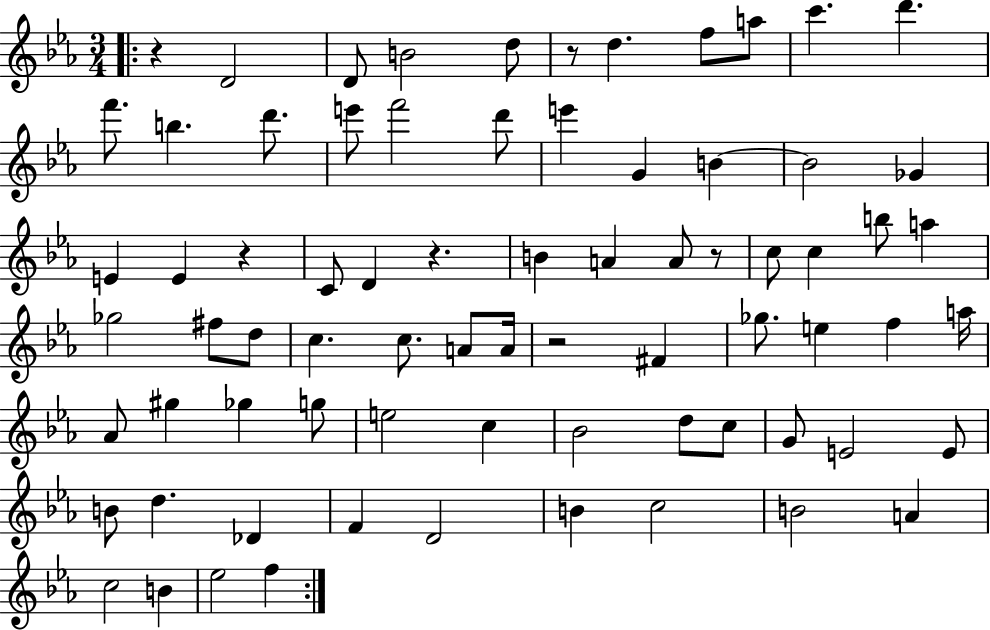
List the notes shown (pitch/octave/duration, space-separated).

R/q D4/h D4/e B4/h D5/e R/e D5/q. F5/e A5/e C6/q. D6/q. F6/e. B5/q. D6/e. E6/e F6/h D6/e E6/q G4/q B4/q B4/h Gb4/q E4/q E4/q R/q C4/e D4/q R/q. B4/q A4/q A4/e R/e C5/e C5/q B5/e A5/q Gb5/h F#5/e D5/e C5/q. C5/e. A4/e A4/s R/h F#4/q Gb5/e. E5/q F5/q A5/s Ab4/e G#5/q Gb5/q G5/e E5/h C5/q Bb4/h D5/e C5/e G4/e E4/h E4/e B4/e D5/q. Db4/q F4/q D4/h B4/q C5/h B4/h A4/q C5/h B4/q Eb5/h F5/q